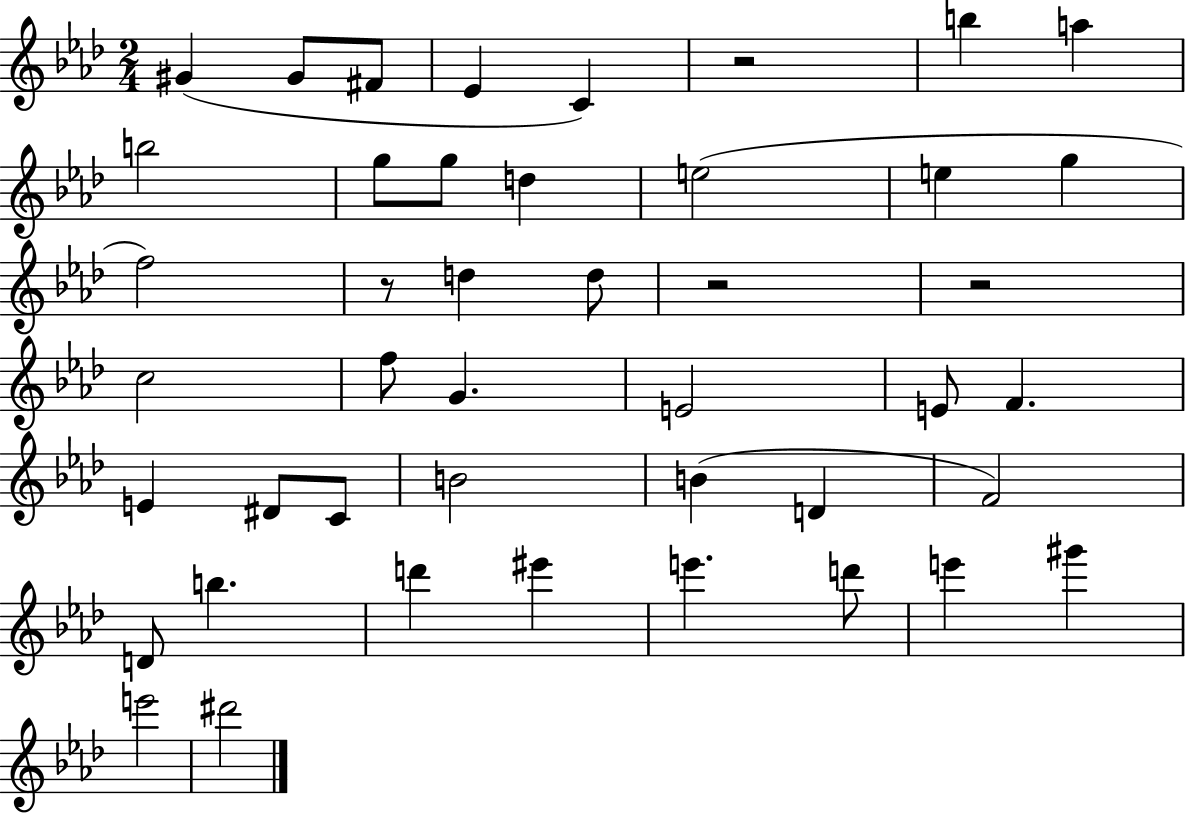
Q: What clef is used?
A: treble